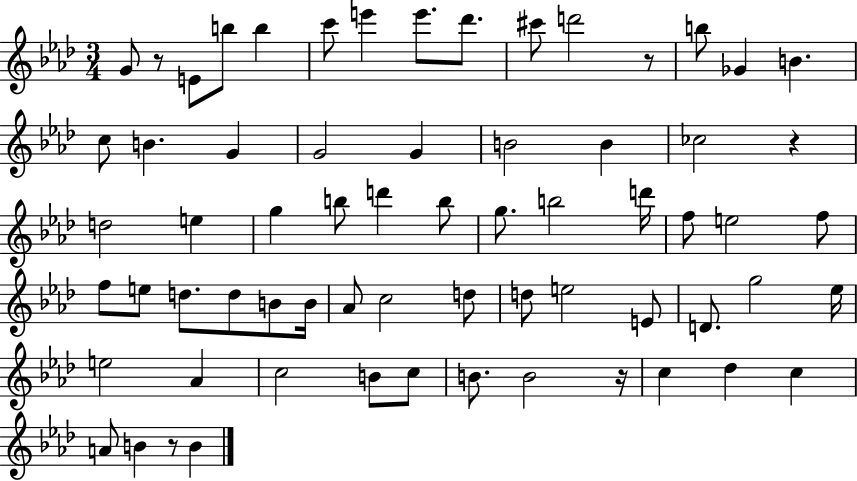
G4/e R/e E4/e B5/e B5/q C6/e E6/q E6/e. Db6/e. C#6/e D6/h R/e B5/e Gb4/q B4/q. C5/e B4/q. G4/q G4/h G4/q B4/h B4/q Cb5/h R/q D5/h E5/q G5/q B5/e D6/q B5/e G5/e. B5/h D6/s F5/e E5/h F5/e F5/e E5/e D5/e. D5/e B4/e B4/s Ab4/e C5/h D5/e D5/e E5/h E4/e D4/e. G5/h Eb5/s E5/h Ab4/q C5/h B4/e C5/e B4/e. B4/h R/s C5/q Db5/q C5/q A4/e B4/q R/e B4/q